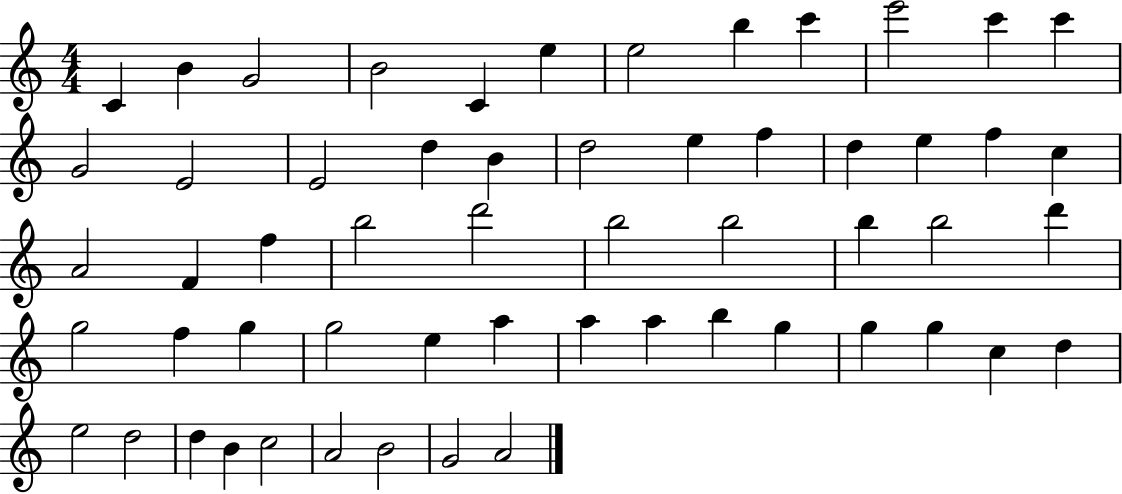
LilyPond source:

{
  \clef treble
  \numericTimeSignature
  \time 4/4
  \key c \major
  c'4 b'4 g'2 | b'2 c'4 e''4 | e''2 b''4 c'''4 | e'''2 c'''4 c'''4 | \break g'2 e'2 | e'2 d''4 b'4 | d''2 e''4 f''4 | d''4 e''4 f''4 c''4 | \break a'2 f'4 f''4 | b''2 d'''2 | b''2 b''2 | b''4 b''2 d'''4 | \break g''2 f''4 g''4 | g''2 e''4 a''4 | a''4 a''4 b''4 g''4 | g''4 g''4 c''4 d''4 | \break e''2 d''2 | d''4 b'4 c''2 | a'2 b'2 | g'2 a'2 | \break \bar "|."
}